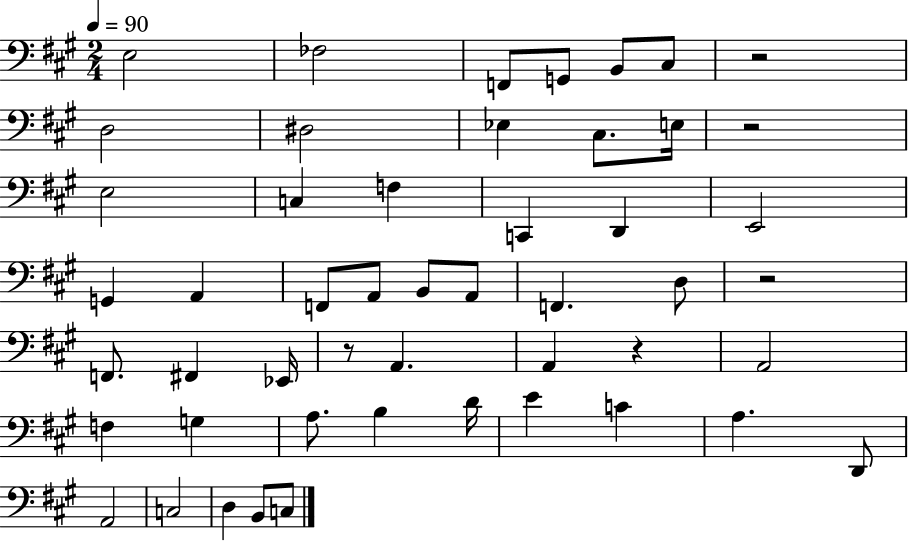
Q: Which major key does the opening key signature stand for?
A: A major